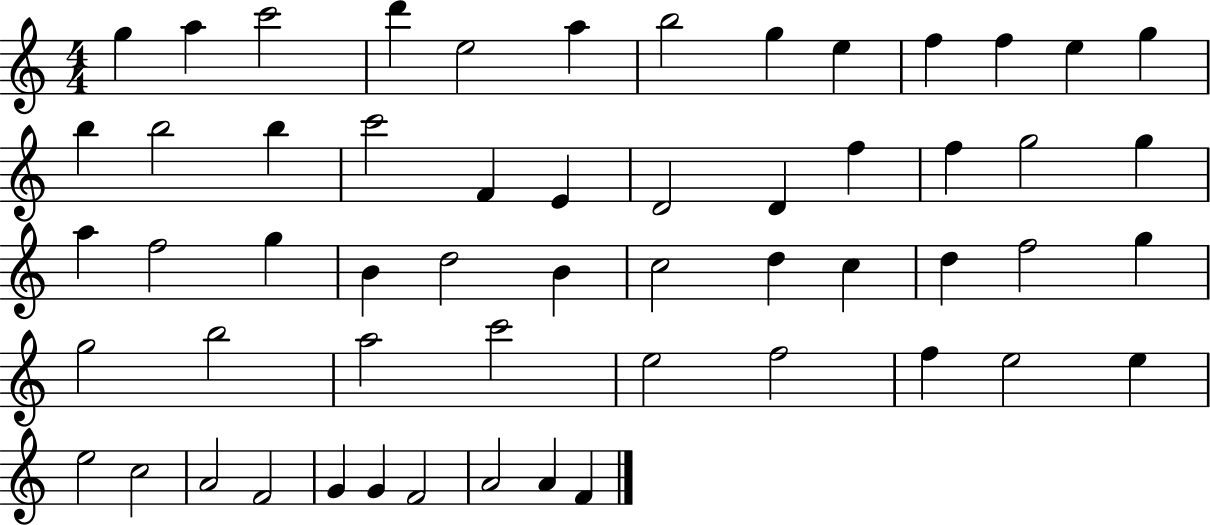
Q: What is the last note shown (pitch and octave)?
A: F4